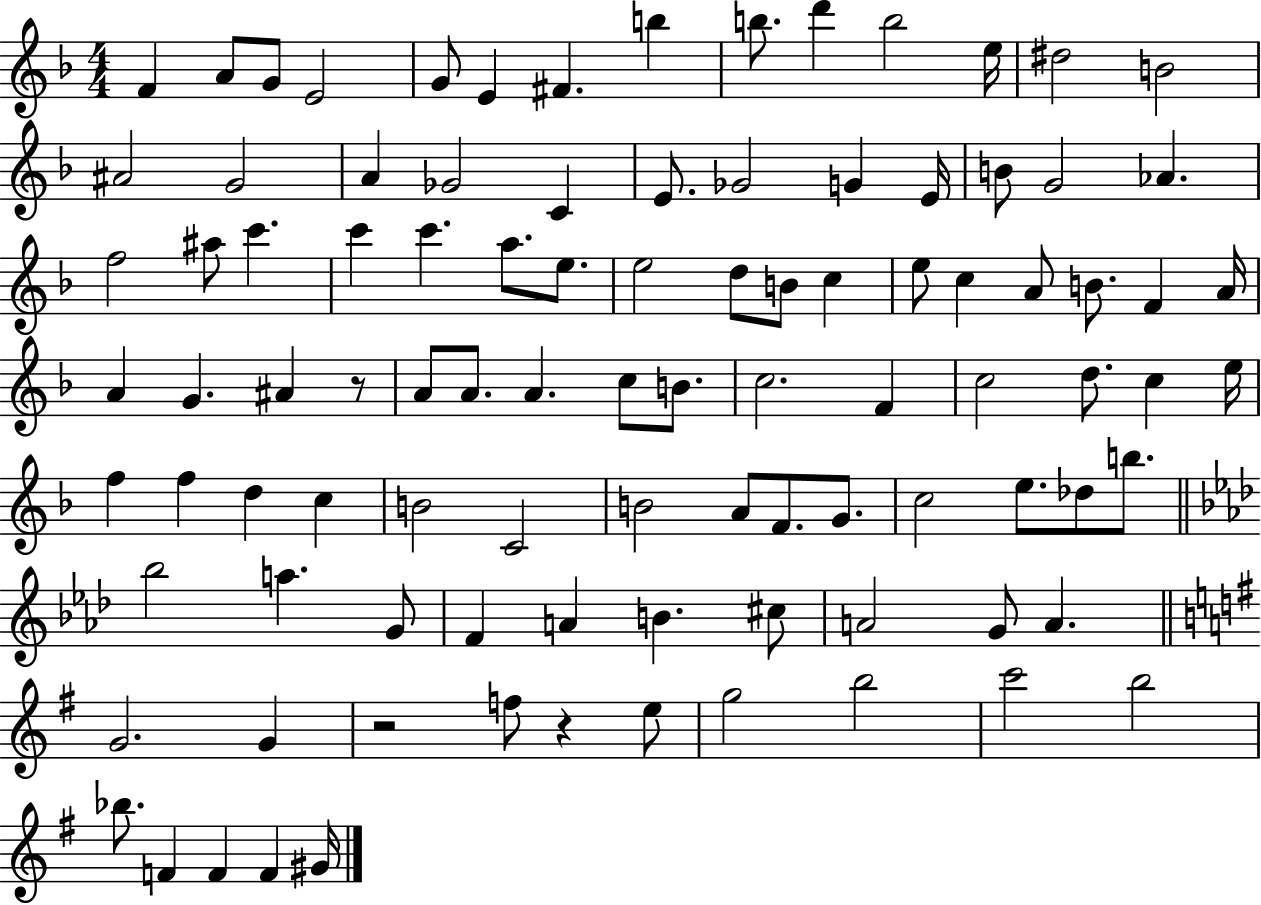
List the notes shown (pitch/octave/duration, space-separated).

F4/q A4/e G4/e E4/h G4/e E4/q F#4/q. B5/q B5/e. D6/q B5/h E5/s D#5/h B4/h A#4/h G4/h A4/q Gb4/h C4/q E4/e. Gb4/h G4/q E4/s B4/e G4/h Ab4/q. F5/h A#5/e C6/q. C6/q C6/q. A5/e. E5/e. E5/h D5/e B4/e C5/q E5/e C5/q A4/e B4/e. F4/q A4/s A4/q G4/q. A#4/q R/e A4/e A4/e. A4/q. C5/e B4/e. C5/h. F4/q C5/h D5/e. C5/q E5/s F5/q F5/q D5/q C5/q B4/h C4/h B4/h A4/e F4/e. G4/e. C5/h E5/e. Db5/e B5/e. Bb5/h A5/q. G4/e F4/q A4/q B4/q. C#5/e A4/h G4/e A4/q. G4/h. G4/q R/h F5/e R/q E5/e G5/h B5/h C6/h B5/h Bb5/e. F4/q F4/q F4/q G#4/s